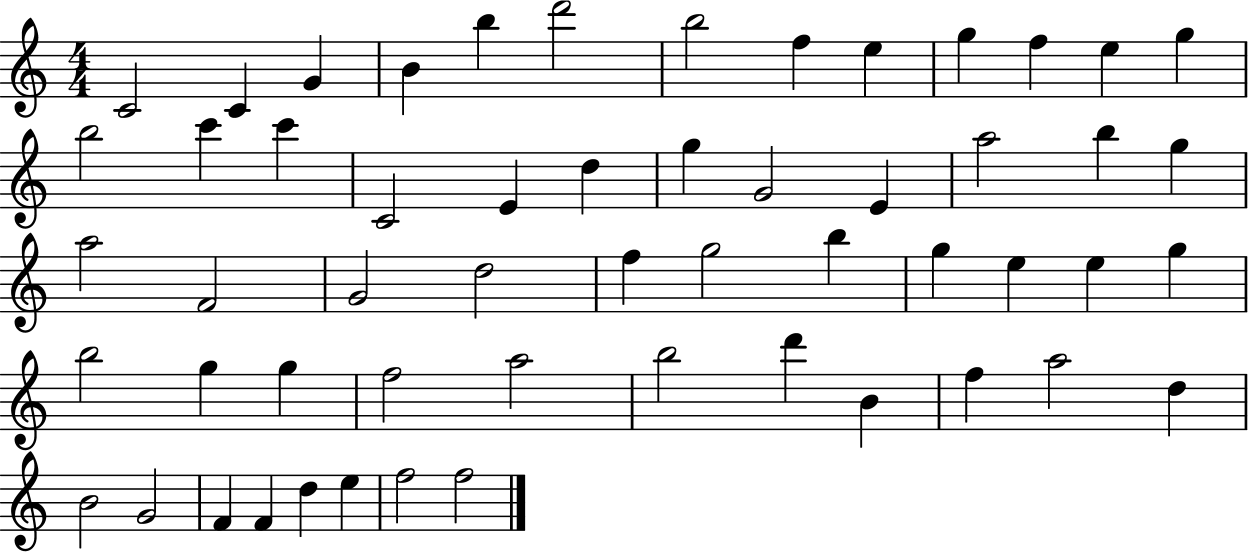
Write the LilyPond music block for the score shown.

{
  \clef treble
  \numericTimeSignature
  \time 4/4
  \key c \major
  c'2 c'4 g'4 | b'4 b''4 d'''2 | b''2 f''4 e''4 | g''4 f''4 e''4 g''4 | \break b''2 c'''4 c'''4 | c'2 e'4 d''4 | g''4 g'2 e'4 | a''2 b''4 g''4 | \break a''2 f'2 | g'2 d''2 | f''4 g''2 b''4 | g''4 e''4 e''4 g''4 | \break b''2 g''4 g''4 | f''2 a''2 | b''2 d'''4 b'4 | f''4 a''2 d''4 | \break b'2 g'2 | f'4 f'4 d''4 e''4 | f''2 f''2 | \bar "|."
}